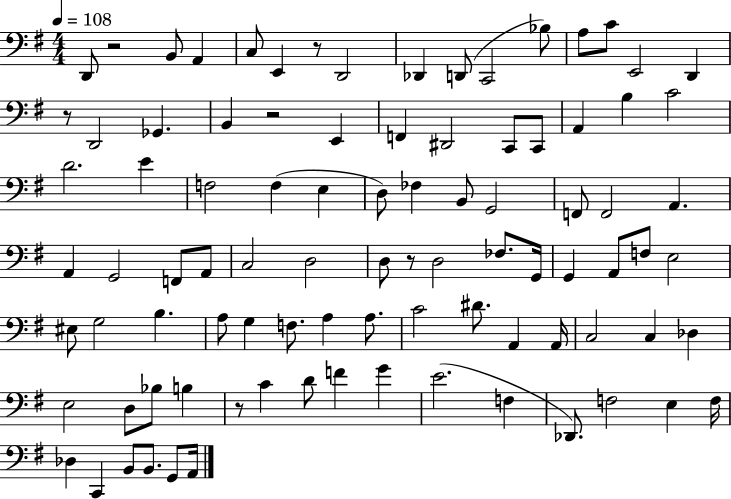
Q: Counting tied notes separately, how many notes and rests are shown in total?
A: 92